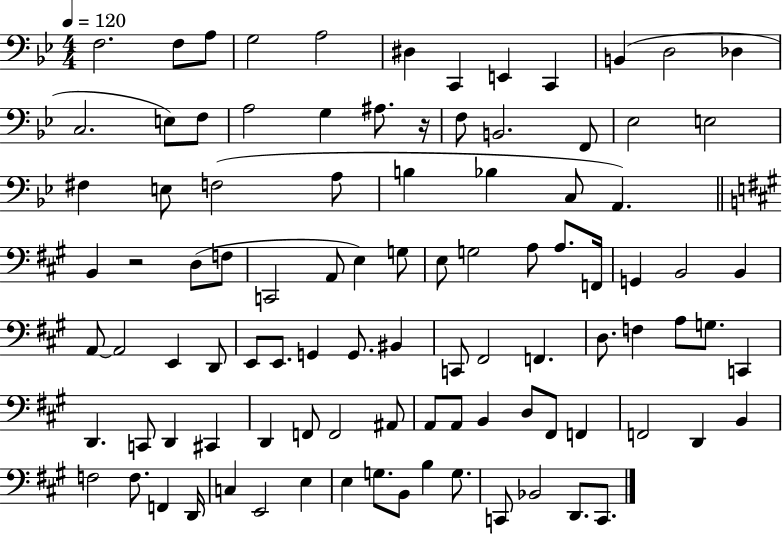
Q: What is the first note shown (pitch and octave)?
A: F3